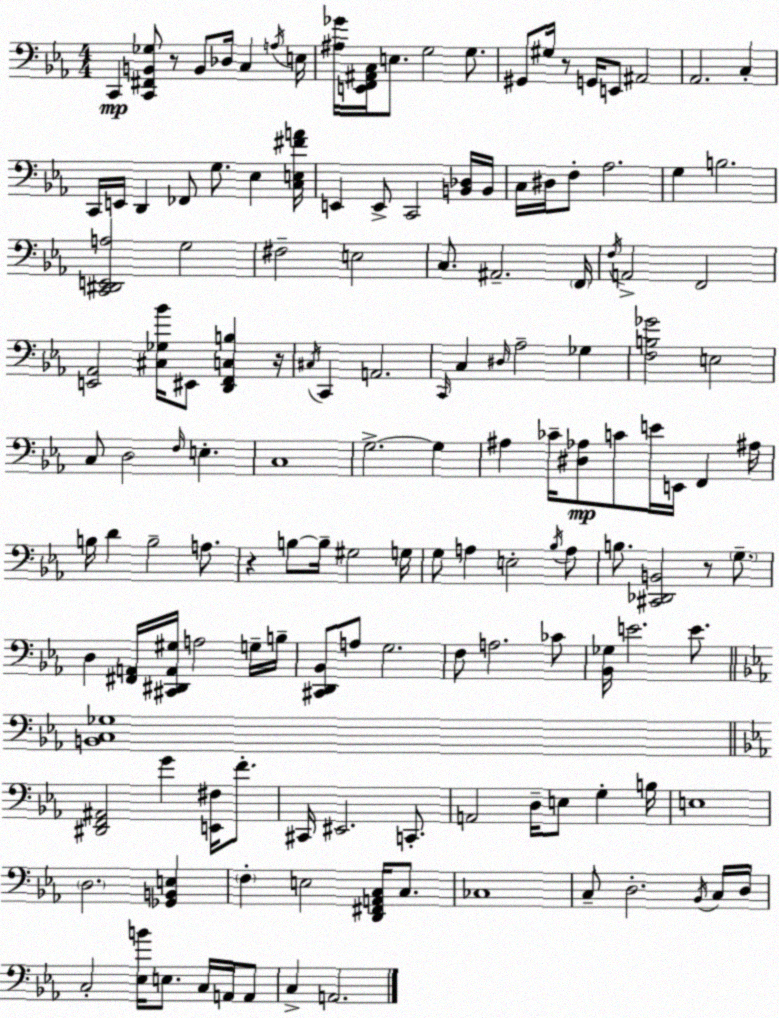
X:1
T:
M:4/4
L:1/8
K:Cm clef=bass
!mp!C,,2 [C,,^F,,=B,,_G,] z =B,, _D,/2 C,2 {/=A,/2} =E,/2 | [^A,_G]/2 [=E,,F,,^A,,C,]/2 =E,3/2 =G,4 =G,3/2 | ^G,, ^G,/2 z =G,,/2 =E,, ^A,,4 | A,,6 .C,2 |
C,,/2 =E,,/2 D,,2 _F,, G,3/2 _E,2 [C,=E,^F=A]/2 | =E,,2 !accent!=E,, C,,4 [=B,,_D,]/2 =B,,/2 | C,/2 ^D,/2 .F, A,6 | G,2 =B,6 |
[C,,^D,,=E,,=A,]4 G,4 | !tenuto!^F,4 =E,4 | C,3/2 !tenuto!^A,,6 F,,/2 | {/F,/2} !accent!=A,,4 F,,4 |
[=E,,A,,]4 [^C,_G,B]/2 ^E,, [D,,F,,=C,=B,]2 z/2 | {/^C,/2} =C,,2 =A,,6 | {C,,/2} C,2 {^D,/2} !tenuto!A,4 _G,2 | [F,=B,_G]4 =E,4 |
C, D,4 {F,/2} .=E,3 | C,8 | !accent!G,6- G,2 | ^A,2 !tenuto!_C/2 !mp![^D,_A,] =C =E/2 =E,,/2 F,,2 ^A,/2 |
=B,/2 D2 !tenuto!=B,4 =A,3/2 | z2 =B,- !tenuto!=B,/2 ^G,4 =G,/2 | G, =A,2 .=E,4 {/B,/2} =A, | =B,3/2 [^C,,_D,,=B,,]4 z !tenuto!G,3/2 |
D,2 [^F,,=A,,]/2 [^C,,^D,,=A,,^G,]/2 =A,4 !tenuto!=G,/2 !tenuto!=B,/2 | [^C,,D,,B,,] =A, G,6 | F, =A,6 _C | [B,,_G,]/2 =E6 =E3/2 ||
K:Cm clef=bass
[=B,,C,_G,]8 ||
K:Eb clef=bass
[^D,,F,,^A,,]4 G2 [=E,,^F,]/2 .=F3/2 | ^C,,/2 ^E,,6 .=C,,3/2 | =A,,4 !tenuto!D,/2 =E, .G,2 =B,/2 | =E,8 |
D,6 [_G,,=B,,=E,]2 | .F,2 =E,4 [D,,^F,,=A,,C,]/2 C,3/2 | _C,8 | !tenuto!C, .D,6 {/B,,/2} C,/2 D,/2 |
.C,4 [E,=B]/2 =E,3/2 C,/2 =A,,/2 =A,, | !accent!C,2 =A,,6 |]